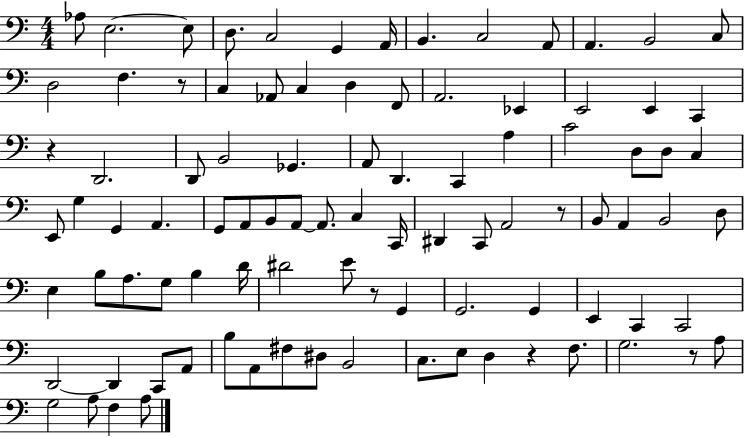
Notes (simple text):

Ab3/e E3/h. E3/e D3/e. C3/h G2/q A2/s B2/q. C3/h A2/e A2/q. B2/h C3/e D3/h F3/q. R/e C3/q Ab2/e C3/q D3/q F2/e A2/h. Eb2/q E2/h E2/q C2/q R/q D2/h. D2/e B2/h Gb2/q. A2/e D2/q. C2/q A3/q C4/h D3/e D3/e C3/q E2/e G3/q G2/q A2/q. G2/e A2/e B2/e A2/e A2/e. C3/q C2/s D#2/q C2/e A2/h R/e B2/e A2/q B2/h D3/e E3/q B3/e A3/e. G3/e B3/q D4/s D#4/h E4/e R/e G2/q G2/h. G2/q E2/q C2/q C2/h D2/h D2/q C2/e A2/e B3/e A2/e F#3/e D#3/e B2/h C3/e. E3/e D3/q R/q F3/e. G3/h. R/e A3/e G3/h A3/e F3/q A3/e